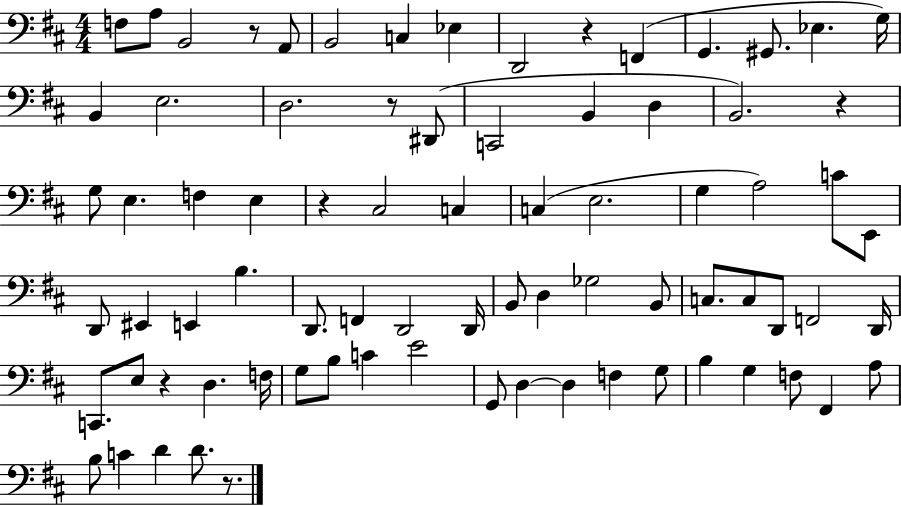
F3/e A3/e B2/h R/e A2/e B2/h C3/q Eb3/q D2/h R/q F2/q G2/q. G#2/e. Eb3/q. G3/s B2/q E3/h. D3/h. R/e D#2/e C2/h B2/q D3/q B2/h. R/q G3/e E3/q. F3/q E3/q R/q C#3/h C3/q C3/q E3/h. G3/q A3/h C4/e E2/e D2/e E#2/q E2/q B3/q. D2/e. F2/q D2/h D2/s B2/e D3/q Gb3/h B2/e C3/e. C3/e D2/e F2/h D2/s C2/e. E3/e R/q D3/q. F3/s G3/e B3/e C4/q E4/h G2/e D3/q D3/q F3/q G3/e B3/q G3/q F3/e F#2/q A3/e B3/e C4/q D4/q D4/e. R/e.